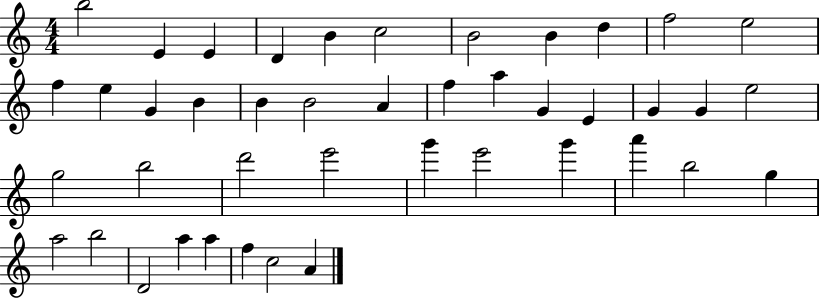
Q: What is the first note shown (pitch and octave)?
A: B5